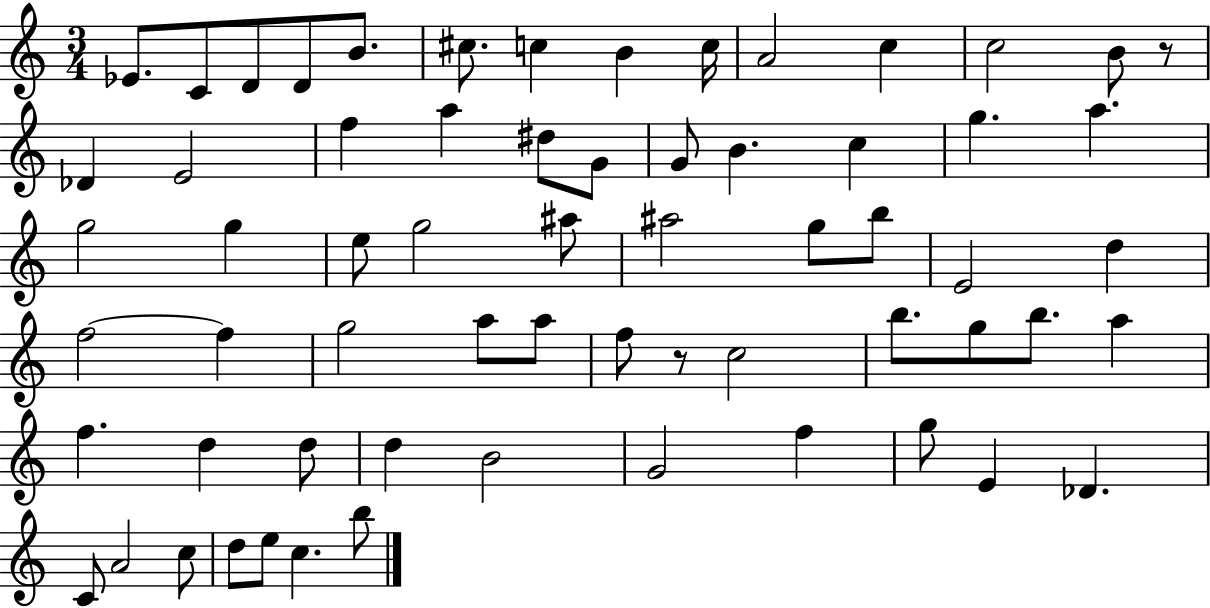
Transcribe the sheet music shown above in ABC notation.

X:1
T:
M:3/4
L:1/8
K:C
_E3/2 C D D B3/2 | ^c3/2 =c2 B2 =c/2 | A4 c2 | c4 B z |
_D2 E4 | f2 a2 ^d G | G B3 c2 | g3 a3 |
g4 g2 | e g4 ^a | ^a4 g b | E4 d2 |
f4- f2 | g4 a a | f z c4 | b3/2 g b3/2 a2 |
f3 d2 d | d2 B4 | G4 f2 | g E2 _D3 |
C A4 c | d e c3 b |]